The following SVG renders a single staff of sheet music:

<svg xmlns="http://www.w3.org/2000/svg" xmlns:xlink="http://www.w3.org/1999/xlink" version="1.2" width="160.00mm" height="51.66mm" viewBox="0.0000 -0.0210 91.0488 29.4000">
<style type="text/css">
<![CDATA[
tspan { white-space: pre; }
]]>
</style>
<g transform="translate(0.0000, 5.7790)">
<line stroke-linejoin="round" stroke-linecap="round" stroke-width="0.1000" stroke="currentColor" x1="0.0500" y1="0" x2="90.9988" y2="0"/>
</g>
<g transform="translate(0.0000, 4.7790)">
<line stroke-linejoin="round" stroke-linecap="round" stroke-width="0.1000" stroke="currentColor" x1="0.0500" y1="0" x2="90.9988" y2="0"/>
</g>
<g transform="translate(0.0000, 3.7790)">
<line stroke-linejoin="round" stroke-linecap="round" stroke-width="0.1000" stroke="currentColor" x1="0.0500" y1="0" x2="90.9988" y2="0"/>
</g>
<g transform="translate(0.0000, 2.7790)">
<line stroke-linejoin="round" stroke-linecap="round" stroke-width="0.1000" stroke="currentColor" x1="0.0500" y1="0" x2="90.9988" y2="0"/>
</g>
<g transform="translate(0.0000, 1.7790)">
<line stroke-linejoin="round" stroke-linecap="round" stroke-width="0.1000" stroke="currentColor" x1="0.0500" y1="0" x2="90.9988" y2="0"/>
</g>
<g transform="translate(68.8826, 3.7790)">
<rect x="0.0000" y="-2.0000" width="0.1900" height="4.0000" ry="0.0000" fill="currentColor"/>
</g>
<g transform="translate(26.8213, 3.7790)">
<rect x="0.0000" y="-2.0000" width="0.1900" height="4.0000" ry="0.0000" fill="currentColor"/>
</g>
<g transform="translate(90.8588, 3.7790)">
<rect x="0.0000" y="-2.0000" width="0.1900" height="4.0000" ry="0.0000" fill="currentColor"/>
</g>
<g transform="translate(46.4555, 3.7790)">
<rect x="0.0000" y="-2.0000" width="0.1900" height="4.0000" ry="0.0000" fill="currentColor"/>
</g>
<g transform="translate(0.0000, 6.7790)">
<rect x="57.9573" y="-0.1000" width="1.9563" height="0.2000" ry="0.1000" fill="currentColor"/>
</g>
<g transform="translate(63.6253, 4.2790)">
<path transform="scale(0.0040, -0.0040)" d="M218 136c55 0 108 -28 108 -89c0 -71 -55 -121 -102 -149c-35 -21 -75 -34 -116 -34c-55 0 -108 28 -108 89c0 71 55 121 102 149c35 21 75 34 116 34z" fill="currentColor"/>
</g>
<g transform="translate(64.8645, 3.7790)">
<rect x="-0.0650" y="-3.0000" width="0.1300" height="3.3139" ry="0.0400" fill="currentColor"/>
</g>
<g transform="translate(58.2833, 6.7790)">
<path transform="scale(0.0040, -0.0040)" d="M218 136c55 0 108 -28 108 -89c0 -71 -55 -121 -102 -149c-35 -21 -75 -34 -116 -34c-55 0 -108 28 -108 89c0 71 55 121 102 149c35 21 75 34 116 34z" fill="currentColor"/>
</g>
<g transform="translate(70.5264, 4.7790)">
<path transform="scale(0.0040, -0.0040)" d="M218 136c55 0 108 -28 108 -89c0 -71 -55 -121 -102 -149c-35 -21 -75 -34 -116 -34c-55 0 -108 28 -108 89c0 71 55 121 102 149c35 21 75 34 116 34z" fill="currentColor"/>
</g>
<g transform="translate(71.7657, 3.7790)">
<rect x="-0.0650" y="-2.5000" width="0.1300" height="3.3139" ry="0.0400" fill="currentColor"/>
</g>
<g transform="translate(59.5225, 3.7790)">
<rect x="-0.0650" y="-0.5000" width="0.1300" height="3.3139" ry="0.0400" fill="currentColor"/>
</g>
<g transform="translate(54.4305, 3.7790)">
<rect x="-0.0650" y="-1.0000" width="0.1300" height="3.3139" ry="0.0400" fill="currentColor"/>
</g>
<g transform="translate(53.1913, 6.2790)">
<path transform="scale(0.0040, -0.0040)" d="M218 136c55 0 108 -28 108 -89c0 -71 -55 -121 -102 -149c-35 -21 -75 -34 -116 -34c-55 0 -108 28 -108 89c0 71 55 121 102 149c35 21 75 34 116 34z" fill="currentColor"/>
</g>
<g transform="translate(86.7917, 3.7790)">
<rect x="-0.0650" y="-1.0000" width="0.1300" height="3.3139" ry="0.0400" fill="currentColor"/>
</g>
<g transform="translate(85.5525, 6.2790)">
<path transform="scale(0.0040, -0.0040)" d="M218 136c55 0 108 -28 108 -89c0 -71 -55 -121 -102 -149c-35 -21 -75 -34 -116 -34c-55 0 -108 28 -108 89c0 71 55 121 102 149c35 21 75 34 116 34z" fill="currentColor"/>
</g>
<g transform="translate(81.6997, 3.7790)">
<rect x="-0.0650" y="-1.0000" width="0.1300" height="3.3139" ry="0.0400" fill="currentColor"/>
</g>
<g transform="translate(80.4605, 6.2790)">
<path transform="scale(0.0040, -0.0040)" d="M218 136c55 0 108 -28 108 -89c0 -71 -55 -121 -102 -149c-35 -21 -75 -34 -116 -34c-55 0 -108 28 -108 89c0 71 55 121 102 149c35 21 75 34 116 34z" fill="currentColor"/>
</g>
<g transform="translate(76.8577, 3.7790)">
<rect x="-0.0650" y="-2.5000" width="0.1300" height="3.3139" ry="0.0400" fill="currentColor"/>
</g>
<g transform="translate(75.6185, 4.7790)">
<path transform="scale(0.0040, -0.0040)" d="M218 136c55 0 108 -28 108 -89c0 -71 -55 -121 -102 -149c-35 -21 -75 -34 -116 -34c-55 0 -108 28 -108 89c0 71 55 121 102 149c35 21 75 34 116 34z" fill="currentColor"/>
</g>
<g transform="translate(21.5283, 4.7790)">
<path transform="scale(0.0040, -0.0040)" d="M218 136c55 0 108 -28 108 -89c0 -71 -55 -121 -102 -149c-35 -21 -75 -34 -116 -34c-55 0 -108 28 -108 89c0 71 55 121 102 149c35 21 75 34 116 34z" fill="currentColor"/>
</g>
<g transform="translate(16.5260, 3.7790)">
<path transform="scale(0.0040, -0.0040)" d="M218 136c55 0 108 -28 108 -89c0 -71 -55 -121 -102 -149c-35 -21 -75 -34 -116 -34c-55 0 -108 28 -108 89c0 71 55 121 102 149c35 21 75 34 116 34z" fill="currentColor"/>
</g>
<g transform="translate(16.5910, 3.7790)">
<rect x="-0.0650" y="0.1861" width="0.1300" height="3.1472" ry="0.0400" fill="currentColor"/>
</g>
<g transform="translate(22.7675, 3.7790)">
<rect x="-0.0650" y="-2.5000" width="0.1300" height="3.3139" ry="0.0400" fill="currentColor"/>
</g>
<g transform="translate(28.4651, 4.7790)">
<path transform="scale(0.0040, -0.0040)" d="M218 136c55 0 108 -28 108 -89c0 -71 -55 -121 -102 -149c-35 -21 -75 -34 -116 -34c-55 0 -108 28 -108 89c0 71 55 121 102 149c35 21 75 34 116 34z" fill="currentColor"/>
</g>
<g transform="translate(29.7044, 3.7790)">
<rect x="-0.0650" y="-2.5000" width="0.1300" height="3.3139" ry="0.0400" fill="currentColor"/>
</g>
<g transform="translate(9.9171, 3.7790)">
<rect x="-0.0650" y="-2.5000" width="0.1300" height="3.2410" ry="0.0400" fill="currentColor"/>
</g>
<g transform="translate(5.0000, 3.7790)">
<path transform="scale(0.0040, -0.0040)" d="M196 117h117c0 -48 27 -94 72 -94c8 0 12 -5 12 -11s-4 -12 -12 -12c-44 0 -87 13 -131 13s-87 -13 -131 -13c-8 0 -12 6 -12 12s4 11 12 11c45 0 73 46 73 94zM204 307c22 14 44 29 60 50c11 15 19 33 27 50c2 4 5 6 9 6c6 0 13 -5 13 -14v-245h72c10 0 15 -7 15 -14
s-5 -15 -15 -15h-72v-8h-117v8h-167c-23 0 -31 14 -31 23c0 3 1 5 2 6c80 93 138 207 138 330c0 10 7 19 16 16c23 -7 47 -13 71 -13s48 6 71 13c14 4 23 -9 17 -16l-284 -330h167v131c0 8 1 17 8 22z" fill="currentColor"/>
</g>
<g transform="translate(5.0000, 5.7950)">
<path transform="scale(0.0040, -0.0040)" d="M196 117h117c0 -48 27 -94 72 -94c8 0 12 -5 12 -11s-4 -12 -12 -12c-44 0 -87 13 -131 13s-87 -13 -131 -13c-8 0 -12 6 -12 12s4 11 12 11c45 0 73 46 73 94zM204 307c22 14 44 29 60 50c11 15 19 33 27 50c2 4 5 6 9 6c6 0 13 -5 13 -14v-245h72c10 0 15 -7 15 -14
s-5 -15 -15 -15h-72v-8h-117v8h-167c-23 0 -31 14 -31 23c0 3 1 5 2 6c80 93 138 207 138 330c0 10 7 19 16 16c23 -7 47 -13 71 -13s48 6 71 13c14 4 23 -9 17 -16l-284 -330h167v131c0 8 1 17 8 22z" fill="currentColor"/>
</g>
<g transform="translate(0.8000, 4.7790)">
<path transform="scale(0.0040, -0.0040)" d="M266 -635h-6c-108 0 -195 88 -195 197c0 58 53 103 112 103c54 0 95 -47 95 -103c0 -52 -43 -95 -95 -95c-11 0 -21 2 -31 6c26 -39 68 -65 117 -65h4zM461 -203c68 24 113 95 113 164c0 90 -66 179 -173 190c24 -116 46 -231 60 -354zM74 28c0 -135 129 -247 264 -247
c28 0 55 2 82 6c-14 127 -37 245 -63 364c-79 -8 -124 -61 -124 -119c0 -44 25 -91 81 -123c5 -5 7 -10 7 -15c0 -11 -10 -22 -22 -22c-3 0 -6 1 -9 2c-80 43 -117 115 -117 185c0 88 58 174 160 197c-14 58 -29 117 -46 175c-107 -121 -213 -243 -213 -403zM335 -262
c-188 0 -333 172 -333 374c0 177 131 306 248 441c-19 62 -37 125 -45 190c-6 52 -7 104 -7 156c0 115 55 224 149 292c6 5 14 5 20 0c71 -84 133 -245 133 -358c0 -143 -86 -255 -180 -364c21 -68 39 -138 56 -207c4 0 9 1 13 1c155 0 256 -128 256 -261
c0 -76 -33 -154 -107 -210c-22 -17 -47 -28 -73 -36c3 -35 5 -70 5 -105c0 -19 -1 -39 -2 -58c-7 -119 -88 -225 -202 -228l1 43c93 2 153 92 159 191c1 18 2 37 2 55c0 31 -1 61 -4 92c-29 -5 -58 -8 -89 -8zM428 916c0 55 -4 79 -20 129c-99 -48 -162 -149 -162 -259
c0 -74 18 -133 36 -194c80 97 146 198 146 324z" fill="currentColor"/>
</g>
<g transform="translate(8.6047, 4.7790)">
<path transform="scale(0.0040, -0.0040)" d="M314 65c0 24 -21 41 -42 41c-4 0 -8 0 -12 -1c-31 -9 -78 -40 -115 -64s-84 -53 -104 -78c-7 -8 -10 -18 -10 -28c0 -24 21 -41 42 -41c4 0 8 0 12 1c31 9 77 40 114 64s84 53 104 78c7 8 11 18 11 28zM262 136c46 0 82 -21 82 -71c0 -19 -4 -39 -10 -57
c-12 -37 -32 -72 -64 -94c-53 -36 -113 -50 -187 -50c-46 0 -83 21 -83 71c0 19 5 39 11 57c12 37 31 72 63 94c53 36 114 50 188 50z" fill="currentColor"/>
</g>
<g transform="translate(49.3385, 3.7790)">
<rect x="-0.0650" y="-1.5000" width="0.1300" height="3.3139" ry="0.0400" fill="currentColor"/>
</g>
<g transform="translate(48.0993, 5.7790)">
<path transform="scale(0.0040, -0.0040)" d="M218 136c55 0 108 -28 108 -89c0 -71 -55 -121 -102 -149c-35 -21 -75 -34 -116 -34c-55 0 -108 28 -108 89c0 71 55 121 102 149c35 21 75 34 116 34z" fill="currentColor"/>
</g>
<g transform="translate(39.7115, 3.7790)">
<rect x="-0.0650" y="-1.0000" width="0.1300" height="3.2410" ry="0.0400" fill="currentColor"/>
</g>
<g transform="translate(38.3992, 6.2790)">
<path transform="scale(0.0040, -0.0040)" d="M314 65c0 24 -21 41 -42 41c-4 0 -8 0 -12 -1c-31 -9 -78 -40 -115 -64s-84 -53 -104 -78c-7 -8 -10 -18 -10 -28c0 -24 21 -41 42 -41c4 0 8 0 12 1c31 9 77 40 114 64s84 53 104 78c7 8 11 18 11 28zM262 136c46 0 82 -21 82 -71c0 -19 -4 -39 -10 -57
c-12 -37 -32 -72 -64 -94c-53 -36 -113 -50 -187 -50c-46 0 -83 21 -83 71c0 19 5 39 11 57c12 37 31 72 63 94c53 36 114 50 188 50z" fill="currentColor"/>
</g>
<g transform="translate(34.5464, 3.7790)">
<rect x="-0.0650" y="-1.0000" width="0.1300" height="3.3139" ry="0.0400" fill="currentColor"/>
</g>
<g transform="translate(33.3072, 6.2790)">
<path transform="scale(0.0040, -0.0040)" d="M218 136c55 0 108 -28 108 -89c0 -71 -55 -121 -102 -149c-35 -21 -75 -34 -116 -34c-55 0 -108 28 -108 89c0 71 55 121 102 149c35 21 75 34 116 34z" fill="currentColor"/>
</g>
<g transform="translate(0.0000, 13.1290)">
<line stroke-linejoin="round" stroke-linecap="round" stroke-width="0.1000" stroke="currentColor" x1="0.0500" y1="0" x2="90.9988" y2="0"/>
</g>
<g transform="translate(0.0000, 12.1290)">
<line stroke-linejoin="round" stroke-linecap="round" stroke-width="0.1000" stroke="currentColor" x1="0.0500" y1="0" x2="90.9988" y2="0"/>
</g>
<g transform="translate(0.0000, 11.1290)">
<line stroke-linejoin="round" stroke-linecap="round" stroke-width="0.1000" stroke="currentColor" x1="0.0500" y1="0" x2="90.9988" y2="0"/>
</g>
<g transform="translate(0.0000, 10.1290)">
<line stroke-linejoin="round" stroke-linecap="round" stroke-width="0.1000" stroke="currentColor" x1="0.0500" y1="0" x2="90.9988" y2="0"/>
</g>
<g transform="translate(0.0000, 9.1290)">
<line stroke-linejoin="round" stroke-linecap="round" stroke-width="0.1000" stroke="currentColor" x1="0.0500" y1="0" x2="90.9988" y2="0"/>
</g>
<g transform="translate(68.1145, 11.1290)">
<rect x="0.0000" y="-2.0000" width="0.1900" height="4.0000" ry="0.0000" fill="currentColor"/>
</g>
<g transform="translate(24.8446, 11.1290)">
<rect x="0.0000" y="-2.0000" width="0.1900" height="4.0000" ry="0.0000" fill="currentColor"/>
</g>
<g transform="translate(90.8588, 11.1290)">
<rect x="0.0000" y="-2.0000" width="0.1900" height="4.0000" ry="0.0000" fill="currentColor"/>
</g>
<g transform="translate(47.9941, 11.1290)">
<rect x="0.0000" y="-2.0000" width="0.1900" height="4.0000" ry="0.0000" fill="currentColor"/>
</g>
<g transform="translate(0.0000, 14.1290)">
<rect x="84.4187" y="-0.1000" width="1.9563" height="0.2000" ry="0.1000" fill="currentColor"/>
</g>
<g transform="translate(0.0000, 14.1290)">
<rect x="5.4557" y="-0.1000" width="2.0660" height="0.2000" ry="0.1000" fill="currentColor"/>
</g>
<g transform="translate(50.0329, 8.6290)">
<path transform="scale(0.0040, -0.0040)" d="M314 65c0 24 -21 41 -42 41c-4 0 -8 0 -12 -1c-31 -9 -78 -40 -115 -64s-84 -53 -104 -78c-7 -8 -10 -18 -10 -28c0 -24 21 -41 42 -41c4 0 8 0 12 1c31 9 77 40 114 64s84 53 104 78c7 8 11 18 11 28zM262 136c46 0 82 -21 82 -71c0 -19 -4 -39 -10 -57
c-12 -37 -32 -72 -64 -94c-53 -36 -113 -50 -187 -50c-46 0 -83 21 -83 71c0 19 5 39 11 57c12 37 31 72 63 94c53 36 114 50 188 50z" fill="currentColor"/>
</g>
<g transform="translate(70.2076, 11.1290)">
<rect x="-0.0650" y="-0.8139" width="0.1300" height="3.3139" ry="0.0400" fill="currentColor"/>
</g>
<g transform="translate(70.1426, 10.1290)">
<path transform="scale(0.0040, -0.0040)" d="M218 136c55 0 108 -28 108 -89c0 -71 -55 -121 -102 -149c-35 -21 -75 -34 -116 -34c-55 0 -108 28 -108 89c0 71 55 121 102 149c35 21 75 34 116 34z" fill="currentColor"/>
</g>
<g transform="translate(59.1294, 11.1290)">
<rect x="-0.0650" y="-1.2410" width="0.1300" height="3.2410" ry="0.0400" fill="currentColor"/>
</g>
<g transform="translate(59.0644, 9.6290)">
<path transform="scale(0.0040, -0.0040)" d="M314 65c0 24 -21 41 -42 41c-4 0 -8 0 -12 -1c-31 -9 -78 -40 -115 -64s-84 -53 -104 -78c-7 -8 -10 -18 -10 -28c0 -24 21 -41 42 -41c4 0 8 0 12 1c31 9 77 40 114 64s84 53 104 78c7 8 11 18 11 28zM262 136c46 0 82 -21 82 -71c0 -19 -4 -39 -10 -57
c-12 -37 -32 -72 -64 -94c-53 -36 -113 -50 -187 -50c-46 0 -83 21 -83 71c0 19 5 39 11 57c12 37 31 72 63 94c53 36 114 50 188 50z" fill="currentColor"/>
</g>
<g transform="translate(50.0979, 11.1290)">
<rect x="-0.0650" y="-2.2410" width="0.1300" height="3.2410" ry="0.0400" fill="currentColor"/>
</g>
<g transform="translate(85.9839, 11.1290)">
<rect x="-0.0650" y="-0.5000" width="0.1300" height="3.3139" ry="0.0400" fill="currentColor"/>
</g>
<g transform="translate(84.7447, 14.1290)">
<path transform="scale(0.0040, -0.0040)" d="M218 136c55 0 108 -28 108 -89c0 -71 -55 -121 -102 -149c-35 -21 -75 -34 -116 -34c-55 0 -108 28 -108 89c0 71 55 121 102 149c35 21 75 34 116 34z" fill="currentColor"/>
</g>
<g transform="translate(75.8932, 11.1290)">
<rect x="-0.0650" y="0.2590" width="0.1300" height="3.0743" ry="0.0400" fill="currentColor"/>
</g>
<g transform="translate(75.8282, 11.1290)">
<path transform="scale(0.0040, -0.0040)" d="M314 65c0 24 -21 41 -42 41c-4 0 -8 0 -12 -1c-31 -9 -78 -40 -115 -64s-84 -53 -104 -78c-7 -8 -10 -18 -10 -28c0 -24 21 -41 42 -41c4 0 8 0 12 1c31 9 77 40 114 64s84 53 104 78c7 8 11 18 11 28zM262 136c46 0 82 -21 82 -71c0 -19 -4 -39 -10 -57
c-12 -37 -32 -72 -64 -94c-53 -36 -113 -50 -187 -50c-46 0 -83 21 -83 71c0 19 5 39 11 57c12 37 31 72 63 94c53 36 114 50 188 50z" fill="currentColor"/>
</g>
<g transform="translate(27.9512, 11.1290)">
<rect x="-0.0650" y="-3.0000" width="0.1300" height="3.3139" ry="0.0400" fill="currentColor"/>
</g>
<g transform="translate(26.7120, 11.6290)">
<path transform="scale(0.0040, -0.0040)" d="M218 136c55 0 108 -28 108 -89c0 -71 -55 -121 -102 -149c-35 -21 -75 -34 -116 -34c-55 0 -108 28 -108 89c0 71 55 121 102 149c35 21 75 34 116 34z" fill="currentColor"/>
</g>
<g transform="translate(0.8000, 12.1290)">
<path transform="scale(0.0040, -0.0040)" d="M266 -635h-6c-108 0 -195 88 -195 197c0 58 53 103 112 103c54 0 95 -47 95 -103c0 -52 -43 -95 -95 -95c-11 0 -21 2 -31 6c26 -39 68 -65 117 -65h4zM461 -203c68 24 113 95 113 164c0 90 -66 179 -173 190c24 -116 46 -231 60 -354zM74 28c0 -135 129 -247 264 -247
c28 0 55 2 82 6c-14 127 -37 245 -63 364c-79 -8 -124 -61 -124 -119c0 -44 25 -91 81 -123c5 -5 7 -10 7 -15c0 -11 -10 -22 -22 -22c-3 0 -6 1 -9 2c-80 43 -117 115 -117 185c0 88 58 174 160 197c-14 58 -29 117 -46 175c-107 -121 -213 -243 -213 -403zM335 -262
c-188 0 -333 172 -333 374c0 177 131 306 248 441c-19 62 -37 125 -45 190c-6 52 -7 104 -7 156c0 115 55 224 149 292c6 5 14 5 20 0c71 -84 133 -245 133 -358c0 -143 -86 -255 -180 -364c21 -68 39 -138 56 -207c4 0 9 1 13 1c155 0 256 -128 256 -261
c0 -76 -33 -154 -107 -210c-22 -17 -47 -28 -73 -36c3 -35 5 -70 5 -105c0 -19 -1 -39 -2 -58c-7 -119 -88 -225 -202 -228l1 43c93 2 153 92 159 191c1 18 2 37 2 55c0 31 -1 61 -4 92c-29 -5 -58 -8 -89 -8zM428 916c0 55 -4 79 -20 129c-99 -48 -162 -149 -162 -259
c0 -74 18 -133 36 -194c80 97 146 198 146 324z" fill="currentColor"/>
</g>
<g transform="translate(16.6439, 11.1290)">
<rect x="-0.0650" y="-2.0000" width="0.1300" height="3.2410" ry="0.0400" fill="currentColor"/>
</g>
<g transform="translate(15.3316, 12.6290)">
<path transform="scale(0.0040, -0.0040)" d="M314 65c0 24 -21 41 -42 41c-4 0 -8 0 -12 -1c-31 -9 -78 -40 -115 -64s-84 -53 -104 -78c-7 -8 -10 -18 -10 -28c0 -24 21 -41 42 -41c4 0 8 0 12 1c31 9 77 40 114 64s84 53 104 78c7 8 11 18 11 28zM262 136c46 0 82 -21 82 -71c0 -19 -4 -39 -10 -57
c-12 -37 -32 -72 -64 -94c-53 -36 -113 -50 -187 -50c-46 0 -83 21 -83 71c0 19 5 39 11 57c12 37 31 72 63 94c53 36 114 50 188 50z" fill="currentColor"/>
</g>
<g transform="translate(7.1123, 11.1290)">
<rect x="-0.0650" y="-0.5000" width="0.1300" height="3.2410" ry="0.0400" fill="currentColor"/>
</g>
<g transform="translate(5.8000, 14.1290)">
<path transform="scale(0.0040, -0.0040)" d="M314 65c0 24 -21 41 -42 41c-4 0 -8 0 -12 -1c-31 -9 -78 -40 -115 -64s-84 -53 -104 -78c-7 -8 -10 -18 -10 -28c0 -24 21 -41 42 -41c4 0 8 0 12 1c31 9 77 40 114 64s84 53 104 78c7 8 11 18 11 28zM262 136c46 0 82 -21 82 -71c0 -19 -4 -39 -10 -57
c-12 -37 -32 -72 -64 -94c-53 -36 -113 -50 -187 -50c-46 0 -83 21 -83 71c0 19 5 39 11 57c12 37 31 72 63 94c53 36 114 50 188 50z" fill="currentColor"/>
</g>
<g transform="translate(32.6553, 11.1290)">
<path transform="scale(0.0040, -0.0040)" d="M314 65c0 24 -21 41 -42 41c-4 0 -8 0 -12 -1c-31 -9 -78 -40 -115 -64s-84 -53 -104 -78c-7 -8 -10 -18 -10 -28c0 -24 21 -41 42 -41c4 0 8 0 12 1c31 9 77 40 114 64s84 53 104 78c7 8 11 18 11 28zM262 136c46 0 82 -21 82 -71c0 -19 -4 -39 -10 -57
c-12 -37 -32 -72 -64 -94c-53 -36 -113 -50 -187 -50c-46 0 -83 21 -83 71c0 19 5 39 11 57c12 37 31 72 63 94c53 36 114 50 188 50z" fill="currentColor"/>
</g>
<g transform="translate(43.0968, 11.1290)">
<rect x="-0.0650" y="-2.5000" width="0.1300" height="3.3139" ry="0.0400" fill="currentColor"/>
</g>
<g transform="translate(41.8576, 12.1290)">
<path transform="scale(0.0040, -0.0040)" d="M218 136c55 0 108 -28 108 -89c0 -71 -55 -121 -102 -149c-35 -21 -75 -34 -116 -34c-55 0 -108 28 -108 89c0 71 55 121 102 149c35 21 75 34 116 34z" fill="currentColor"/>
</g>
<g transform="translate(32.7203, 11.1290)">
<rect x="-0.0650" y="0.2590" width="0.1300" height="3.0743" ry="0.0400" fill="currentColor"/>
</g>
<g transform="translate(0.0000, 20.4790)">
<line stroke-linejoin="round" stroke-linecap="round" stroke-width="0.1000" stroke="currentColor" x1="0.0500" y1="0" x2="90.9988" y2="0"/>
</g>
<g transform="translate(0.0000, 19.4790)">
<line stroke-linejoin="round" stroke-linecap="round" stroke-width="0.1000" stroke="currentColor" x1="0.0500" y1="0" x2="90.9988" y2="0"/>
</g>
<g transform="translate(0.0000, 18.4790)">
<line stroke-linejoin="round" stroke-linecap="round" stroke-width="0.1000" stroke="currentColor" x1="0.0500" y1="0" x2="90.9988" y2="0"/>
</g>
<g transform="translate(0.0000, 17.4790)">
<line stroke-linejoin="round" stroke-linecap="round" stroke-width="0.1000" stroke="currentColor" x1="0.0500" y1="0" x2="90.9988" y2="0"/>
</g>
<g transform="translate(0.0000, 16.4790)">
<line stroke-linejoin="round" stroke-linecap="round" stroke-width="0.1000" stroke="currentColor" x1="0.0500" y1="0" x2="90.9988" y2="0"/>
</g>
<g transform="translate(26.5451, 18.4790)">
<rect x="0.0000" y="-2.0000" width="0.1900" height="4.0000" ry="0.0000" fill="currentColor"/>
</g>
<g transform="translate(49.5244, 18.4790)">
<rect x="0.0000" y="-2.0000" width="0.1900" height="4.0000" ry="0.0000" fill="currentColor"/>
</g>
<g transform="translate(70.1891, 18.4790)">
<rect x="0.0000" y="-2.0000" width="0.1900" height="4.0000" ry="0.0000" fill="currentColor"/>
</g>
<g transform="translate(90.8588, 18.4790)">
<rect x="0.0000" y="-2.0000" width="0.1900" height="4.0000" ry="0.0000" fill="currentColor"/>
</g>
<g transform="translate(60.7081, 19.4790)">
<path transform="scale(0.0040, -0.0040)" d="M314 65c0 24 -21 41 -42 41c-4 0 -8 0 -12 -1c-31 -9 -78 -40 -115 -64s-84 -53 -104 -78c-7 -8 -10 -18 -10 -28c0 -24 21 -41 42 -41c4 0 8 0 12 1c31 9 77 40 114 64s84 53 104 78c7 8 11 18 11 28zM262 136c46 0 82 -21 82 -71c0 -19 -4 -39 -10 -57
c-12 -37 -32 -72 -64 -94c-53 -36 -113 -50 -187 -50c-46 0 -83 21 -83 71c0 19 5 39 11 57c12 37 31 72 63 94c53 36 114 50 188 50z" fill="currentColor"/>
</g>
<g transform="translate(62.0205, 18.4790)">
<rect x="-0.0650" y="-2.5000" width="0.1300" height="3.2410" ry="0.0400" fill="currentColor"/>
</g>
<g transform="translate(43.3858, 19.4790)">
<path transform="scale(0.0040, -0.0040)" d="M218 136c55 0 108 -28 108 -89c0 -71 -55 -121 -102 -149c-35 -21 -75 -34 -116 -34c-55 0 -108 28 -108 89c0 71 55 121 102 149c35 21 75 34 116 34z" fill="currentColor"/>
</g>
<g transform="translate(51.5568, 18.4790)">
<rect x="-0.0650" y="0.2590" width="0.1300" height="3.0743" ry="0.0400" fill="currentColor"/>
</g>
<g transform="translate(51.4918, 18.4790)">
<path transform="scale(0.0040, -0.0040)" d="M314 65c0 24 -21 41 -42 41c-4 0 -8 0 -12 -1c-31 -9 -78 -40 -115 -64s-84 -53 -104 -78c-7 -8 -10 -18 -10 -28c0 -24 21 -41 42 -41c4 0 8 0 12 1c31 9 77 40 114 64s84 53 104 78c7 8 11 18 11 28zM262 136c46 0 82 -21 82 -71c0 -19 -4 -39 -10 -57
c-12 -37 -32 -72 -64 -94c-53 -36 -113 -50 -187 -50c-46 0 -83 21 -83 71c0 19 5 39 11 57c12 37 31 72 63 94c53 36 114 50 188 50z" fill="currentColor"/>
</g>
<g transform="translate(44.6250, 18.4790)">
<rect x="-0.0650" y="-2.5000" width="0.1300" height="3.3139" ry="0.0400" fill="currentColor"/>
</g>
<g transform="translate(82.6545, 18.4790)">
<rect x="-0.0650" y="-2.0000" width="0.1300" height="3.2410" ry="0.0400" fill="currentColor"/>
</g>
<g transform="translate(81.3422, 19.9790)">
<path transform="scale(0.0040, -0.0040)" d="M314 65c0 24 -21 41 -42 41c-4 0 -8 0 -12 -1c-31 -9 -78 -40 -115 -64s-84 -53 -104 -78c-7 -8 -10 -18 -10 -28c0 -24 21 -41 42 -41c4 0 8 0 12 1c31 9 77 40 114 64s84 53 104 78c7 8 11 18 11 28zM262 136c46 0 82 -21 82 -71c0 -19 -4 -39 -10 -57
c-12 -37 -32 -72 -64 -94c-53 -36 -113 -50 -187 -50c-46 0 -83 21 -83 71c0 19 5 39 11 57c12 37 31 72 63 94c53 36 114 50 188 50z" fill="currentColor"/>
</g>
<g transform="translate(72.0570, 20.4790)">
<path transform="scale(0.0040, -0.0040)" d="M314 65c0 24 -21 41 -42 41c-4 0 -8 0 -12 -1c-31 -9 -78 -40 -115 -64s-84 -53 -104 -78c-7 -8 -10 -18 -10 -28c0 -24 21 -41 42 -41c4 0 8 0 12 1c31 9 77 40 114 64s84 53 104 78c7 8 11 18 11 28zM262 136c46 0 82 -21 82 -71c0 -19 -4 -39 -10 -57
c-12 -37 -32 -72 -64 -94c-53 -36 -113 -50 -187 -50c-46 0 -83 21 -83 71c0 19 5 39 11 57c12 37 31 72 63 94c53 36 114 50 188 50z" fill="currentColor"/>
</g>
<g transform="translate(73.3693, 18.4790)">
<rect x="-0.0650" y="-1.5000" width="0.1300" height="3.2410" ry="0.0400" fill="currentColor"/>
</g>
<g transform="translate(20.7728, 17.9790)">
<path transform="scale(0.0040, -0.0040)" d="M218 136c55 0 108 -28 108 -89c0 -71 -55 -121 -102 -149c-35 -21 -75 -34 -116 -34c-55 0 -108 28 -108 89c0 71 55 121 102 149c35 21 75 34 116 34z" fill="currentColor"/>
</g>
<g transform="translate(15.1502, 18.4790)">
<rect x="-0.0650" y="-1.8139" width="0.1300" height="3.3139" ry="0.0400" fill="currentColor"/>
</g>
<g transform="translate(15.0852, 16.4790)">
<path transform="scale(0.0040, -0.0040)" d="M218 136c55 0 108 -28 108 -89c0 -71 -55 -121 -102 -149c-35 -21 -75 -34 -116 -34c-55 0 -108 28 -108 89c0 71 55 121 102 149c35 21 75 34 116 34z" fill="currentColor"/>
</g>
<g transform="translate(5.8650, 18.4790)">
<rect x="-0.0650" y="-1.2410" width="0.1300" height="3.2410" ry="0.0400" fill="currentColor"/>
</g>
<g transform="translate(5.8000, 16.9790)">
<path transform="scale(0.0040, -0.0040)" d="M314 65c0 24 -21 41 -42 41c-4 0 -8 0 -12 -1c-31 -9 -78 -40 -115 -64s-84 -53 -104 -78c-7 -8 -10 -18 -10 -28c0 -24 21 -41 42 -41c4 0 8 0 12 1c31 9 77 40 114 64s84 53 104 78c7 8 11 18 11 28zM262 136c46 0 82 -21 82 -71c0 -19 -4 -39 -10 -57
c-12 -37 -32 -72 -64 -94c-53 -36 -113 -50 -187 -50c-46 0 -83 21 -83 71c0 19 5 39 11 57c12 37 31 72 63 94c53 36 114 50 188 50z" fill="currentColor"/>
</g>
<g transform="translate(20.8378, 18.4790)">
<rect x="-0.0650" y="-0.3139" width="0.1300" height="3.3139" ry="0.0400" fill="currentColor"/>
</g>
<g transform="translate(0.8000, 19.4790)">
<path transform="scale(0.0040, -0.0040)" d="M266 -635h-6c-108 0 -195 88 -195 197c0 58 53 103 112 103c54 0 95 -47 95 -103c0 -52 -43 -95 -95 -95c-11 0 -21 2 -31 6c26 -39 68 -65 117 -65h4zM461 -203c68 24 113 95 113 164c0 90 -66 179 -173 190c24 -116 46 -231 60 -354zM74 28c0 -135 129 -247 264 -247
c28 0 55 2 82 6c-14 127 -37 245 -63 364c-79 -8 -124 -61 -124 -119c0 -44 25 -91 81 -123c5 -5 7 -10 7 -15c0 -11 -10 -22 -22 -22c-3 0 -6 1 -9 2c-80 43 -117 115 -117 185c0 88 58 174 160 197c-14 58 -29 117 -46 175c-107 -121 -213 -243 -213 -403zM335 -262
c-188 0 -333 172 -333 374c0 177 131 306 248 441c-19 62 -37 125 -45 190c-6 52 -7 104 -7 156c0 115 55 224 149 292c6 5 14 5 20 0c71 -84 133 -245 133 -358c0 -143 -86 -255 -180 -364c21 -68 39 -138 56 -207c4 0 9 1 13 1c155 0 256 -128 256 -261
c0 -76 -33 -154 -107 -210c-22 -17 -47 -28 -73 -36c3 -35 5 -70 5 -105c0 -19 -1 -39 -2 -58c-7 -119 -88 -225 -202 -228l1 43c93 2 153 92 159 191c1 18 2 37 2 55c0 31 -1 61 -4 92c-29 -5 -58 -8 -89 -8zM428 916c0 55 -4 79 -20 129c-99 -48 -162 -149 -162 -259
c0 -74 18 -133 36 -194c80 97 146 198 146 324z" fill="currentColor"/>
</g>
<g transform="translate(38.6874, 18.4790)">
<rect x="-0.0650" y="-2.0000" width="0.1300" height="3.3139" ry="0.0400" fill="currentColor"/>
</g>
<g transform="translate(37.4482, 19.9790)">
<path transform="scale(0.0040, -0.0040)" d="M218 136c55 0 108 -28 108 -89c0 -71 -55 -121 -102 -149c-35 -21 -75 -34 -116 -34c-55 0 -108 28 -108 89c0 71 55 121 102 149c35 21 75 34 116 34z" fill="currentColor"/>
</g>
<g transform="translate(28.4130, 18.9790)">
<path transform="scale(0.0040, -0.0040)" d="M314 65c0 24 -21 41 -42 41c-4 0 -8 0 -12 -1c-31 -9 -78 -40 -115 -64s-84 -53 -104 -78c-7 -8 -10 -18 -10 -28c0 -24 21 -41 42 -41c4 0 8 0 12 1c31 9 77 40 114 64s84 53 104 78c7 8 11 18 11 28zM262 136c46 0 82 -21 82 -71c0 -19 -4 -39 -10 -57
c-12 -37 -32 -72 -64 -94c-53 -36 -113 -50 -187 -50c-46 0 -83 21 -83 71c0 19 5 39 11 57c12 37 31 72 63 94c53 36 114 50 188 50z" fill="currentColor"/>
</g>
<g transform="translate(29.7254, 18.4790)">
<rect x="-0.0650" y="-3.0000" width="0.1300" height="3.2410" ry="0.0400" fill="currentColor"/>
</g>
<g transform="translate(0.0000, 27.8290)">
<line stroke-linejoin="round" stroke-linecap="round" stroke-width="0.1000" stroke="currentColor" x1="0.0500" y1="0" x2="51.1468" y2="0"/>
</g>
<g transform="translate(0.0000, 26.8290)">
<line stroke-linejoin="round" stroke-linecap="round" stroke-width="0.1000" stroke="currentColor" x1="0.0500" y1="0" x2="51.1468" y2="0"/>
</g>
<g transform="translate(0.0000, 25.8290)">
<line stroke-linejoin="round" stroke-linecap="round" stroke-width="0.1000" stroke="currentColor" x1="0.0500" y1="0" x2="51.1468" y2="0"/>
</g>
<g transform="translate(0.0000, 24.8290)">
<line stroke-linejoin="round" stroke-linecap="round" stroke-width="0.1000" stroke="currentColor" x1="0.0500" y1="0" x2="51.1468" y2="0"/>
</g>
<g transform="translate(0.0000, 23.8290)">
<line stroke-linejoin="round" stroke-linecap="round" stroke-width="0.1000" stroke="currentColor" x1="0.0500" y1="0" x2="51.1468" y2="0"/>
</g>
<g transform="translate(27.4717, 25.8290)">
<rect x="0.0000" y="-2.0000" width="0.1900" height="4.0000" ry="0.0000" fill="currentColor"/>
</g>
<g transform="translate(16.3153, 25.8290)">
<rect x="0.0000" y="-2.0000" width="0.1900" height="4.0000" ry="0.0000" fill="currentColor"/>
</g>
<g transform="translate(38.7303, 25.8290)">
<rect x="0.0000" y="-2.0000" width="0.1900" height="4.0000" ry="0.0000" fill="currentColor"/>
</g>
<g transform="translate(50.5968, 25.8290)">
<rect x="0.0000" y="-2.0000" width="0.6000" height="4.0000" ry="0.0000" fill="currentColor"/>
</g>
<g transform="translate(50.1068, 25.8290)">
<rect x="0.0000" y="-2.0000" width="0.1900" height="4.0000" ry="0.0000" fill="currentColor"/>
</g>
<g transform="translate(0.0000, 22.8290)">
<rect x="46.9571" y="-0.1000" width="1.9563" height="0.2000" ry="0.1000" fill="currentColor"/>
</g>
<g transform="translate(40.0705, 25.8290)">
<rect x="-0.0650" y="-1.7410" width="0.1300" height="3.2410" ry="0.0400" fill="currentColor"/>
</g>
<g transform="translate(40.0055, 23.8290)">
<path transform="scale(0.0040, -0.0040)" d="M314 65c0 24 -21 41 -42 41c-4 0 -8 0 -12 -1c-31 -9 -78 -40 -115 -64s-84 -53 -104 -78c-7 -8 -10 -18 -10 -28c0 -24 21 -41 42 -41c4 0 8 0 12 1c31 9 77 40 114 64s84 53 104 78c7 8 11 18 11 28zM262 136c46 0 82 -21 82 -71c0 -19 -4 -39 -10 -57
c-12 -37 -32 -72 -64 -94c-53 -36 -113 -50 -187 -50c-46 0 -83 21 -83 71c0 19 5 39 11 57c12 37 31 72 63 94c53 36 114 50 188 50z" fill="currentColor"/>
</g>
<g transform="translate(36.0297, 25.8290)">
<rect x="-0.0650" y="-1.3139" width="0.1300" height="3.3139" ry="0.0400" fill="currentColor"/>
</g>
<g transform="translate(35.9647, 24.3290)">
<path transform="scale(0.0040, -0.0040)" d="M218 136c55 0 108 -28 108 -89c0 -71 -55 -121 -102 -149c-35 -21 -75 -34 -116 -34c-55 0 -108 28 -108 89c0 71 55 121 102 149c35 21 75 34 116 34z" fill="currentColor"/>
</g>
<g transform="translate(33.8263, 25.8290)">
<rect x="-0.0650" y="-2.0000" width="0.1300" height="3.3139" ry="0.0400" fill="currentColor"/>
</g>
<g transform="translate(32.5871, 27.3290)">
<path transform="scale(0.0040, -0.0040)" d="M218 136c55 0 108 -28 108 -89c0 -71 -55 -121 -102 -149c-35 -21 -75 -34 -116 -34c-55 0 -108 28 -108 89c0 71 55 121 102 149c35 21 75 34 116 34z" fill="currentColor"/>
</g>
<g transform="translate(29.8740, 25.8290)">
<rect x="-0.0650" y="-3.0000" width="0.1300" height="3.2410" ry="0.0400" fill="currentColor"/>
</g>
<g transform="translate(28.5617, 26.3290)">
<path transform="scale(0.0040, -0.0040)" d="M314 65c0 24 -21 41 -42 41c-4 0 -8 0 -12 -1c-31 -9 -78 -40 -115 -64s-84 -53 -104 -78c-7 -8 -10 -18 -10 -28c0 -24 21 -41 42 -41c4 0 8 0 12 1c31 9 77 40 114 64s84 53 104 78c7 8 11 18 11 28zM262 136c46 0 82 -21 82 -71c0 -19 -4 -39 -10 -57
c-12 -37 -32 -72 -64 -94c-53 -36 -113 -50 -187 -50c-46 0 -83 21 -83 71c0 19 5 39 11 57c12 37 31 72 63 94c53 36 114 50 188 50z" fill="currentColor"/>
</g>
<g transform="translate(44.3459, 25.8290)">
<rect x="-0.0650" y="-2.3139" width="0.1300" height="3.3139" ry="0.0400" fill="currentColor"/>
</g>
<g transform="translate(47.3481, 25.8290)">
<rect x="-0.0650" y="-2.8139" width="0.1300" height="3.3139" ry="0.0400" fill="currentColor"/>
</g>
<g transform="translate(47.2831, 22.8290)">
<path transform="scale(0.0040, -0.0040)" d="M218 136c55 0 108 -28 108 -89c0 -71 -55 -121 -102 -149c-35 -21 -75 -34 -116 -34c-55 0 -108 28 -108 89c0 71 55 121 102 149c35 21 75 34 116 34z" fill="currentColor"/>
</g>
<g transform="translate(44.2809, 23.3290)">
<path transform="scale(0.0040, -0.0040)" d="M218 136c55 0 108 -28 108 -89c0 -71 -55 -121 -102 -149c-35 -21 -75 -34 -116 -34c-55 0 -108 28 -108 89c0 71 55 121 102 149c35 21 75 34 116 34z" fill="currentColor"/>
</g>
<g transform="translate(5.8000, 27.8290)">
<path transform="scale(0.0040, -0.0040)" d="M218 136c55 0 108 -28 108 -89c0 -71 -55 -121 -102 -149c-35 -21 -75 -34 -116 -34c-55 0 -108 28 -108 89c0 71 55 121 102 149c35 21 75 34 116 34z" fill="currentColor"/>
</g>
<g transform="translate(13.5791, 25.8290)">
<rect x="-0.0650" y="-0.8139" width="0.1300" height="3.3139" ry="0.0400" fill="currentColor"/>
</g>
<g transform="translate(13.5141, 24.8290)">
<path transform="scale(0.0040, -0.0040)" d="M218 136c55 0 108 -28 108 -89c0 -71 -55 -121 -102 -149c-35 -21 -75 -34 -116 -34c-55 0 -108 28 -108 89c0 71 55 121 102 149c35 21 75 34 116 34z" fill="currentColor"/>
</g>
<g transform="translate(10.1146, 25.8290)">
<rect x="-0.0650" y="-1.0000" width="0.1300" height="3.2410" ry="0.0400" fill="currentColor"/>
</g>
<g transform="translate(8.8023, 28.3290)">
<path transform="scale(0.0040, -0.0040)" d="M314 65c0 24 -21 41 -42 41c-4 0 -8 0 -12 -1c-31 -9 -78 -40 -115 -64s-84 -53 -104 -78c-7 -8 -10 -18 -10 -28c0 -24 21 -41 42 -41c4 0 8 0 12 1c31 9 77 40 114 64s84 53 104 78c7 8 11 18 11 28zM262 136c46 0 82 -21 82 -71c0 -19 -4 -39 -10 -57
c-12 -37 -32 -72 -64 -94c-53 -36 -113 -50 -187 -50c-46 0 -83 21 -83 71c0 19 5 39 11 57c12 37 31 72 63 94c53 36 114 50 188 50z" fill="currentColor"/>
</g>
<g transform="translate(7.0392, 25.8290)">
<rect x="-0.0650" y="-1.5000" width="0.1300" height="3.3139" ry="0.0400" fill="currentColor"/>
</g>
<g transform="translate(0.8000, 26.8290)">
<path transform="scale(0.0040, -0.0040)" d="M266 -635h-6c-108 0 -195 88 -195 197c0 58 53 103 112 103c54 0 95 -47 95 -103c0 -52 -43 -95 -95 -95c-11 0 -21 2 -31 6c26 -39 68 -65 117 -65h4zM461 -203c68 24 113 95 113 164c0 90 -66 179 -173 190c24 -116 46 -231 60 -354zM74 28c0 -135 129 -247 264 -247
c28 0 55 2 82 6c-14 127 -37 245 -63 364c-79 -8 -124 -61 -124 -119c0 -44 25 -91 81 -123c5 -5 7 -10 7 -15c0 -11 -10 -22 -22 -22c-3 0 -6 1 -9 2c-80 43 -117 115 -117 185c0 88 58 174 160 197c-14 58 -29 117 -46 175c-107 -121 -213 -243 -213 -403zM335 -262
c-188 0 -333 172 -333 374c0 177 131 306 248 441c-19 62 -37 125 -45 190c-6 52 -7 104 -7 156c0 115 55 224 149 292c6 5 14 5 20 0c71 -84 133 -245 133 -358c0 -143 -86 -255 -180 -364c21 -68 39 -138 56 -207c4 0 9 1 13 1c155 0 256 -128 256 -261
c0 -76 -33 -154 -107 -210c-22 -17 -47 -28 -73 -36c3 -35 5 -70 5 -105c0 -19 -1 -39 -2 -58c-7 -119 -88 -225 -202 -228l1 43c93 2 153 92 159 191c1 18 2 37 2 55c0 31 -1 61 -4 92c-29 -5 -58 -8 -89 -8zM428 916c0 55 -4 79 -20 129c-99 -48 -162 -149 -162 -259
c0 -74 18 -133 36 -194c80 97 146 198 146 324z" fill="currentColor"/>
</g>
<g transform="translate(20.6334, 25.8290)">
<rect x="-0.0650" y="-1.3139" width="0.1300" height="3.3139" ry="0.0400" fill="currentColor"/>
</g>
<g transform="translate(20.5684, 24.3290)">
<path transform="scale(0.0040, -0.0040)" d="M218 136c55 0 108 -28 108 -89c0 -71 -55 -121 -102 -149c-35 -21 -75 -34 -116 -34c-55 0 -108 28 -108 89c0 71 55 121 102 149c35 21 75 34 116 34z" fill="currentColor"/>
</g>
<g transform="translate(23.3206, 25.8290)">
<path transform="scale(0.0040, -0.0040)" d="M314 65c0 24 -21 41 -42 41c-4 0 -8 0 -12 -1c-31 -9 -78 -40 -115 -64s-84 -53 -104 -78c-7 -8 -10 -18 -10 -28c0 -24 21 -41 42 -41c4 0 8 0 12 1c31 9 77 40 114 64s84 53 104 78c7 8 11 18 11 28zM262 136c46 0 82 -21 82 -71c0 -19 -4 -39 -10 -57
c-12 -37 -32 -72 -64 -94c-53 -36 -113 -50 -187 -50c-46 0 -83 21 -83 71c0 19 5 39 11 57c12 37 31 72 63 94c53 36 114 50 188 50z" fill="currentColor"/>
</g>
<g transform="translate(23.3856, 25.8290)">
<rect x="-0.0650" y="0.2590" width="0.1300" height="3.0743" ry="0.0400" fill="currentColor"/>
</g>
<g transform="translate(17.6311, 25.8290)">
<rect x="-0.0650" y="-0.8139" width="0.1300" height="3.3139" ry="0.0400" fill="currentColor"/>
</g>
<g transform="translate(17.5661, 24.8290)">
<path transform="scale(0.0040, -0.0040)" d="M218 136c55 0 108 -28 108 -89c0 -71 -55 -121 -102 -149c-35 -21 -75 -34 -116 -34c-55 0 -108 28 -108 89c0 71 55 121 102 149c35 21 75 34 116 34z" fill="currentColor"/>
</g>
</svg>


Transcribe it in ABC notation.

X:1
T:
M:4/4
L:1/8
K:C
G4 B2 G2 | G2 D2 D4 | E2 D2 C2 A2 | G2 G2 D2 D2 |
C4 F4 | A2 B4 G2 | g4 e4 | d2 B4 C2 |
e4 f2 c2 | A4 F2 G2 | B4 G4 | E4 F4 |
E2 D4 d2 | d2 e2 B4 | A4 F2 e2 | f4 g2 a2 |]